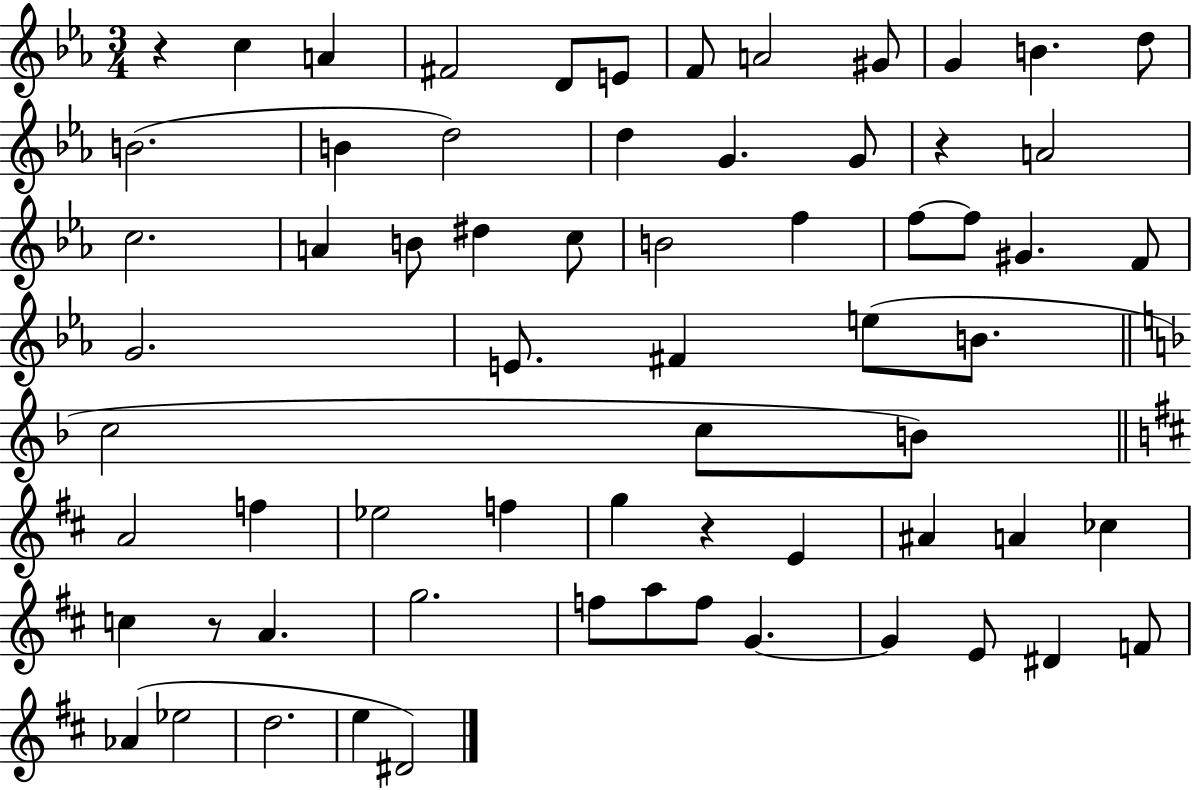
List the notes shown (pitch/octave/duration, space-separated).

R/q C5/q A4/q F#4/h D4/e E4/e F4/e A4/h G#4/e G4/q B4/q. D5/e B4/h. B4/q D5/h D5/q G4/q. G4/e R/q A4/h C5/h. A4/q B4/e D#5/q C5/e B4/h F5/q F5/e F5/e G#4/q. F4/e G4/h. E4/e. F#4/q E5/e B4/e. C5/h C5/e B4/e A4/h F5/q Eb5/h F5/q G5/q R/q E4/q A#4/q A4/q Cb5/q C5/q R/e A4/q. G5/h. F5/e A5/e F5/e G4/q. G4/q E4/e D#4/q F4/e Ab4/q Eb5/h D5/h. E5/q D#4/h